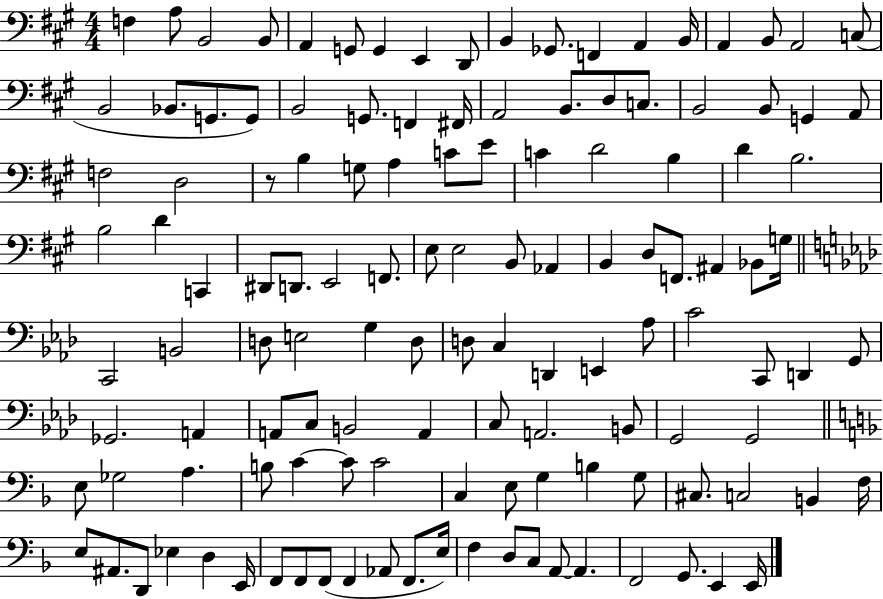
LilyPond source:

{
  \clef bass
  \numericTimeSignature
  \time 4/4
  \key a \major
  f4 a8 b,2 b,8 | a,4 g,8 g,4 e,4 d,8 | b,4 ges,8. f,4 a,4 b,16 | a,4 b,8 a,2 c8( | \break b,2 bes,8. g,8. g,8) | b,2 g,8. f,4 fis,16 | a,2 b,8. d8 c8. | b,2 b,8 g,4 a,8 | \break f2 d2 | r8 b4 g8 a4 c'8 e'8 | c'4 d'2 b4 | d'4 b2. | \break b2 d'4 c,4 | dis,8 d,8. e,2 f,8. | e8 e2 b,8 aes,4 | b,4 d8 f,8. ais,4 bes,8 g16 | \break \bar "||" \break \key f \minor c,2 b,2 | d8 e2 g4 d8 | d8 c4 d,4 e,4 aes8 | c'2 c,8 d,4 g,8 | \break ges,2. a,4 | a,8 c8 b,2 a,4 | c8 a,2. b,8 | g,2 g,2 | \break \bar "||" \break \key f \major e8 ges2 a4. | b8 c'4~ c'8 c'2 | c4 e8 g4 b4 g8 | cis8. c2 b,4 f16 | \break e8 ais,8. d,8 ees4 d4 e,16 | f,8 f,8 f,8( f,4 aes,8 f,8. e16) | f4 d8 c8 a,8~ a,4. | f,2 g,8. e,4 e,16 | \break \bar "|."
}